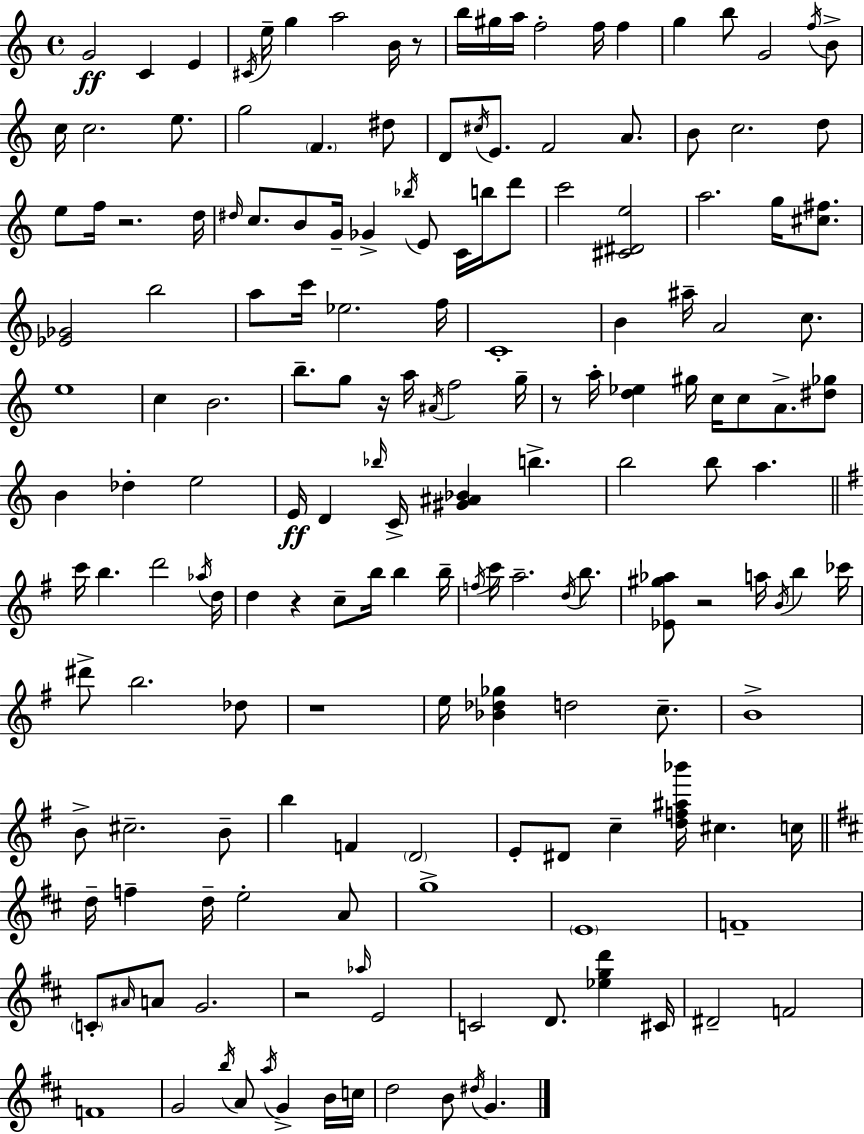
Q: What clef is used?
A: treble